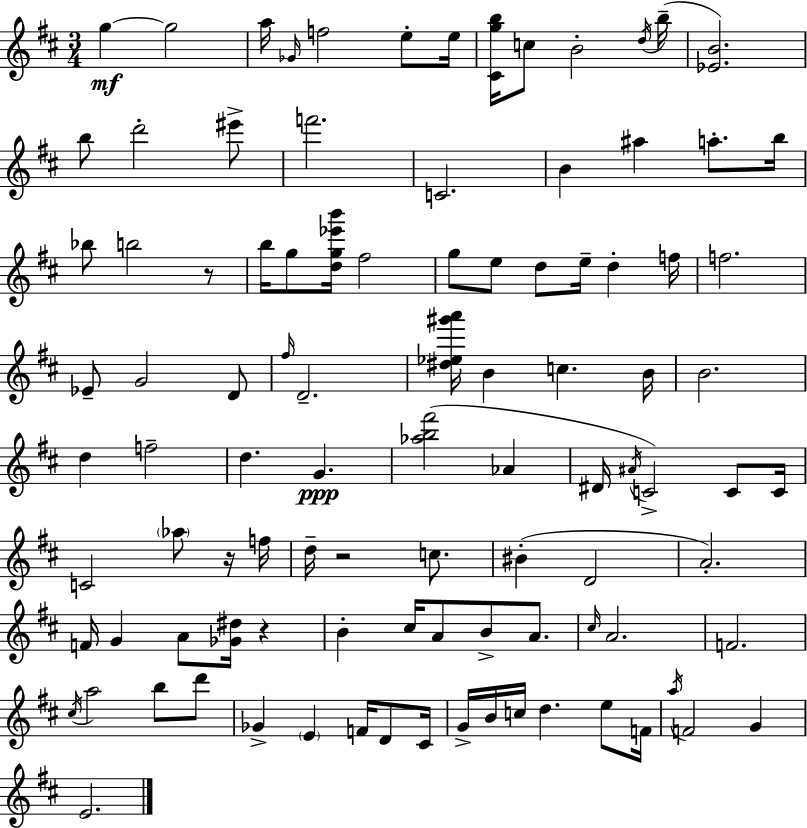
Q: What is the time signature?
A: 3/4